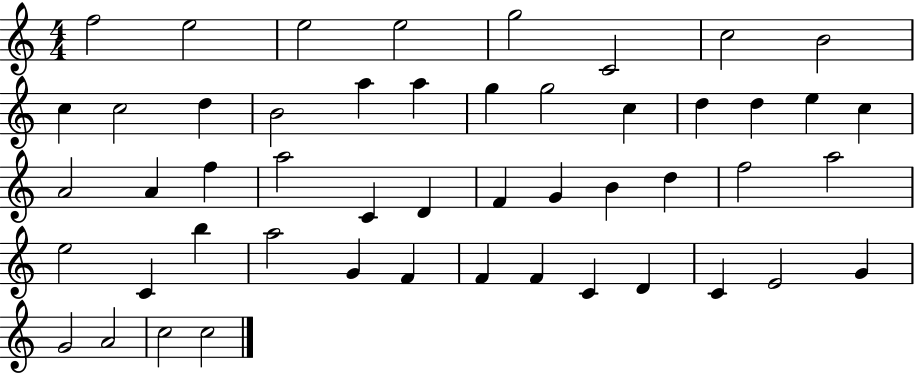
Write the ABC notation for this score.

X:1
T:
M:4/4
L:1/8
K:C
f4 e4 | e4 e4 | g4 C4 | c4 B4 |
c2 c4 d2 | B4 a2 a2 | g2 g4 c2 | d2 d2 e2 c2 |
A4 A2 f2 | a4 C2 D2 | F2 G2 B2 d2 | f4 a4 |
e4 C2 b2 | a4 G2 F2 | F2 F2 C2 D2 | C2 E4 G2 |
G4 A4 | c4 c4 |]